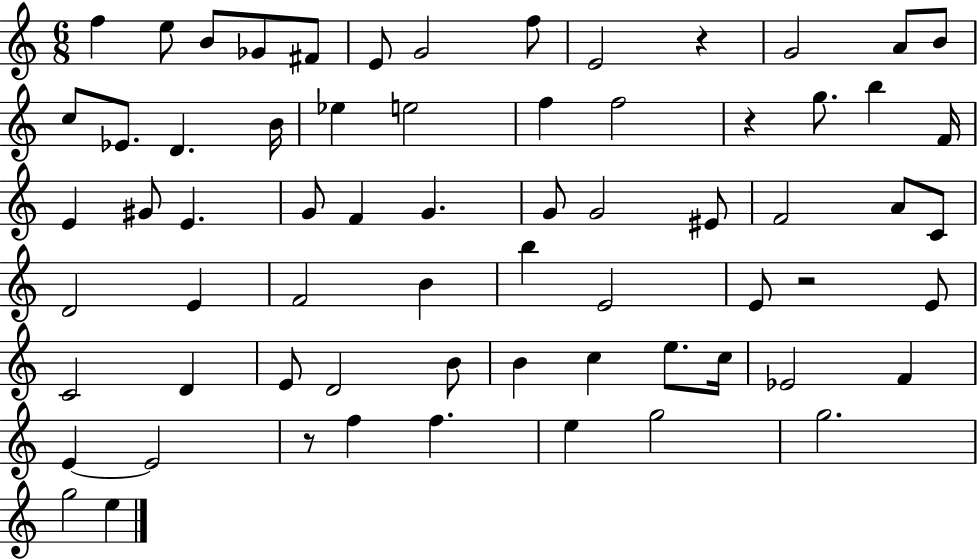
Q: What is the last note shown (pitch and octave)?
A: E5